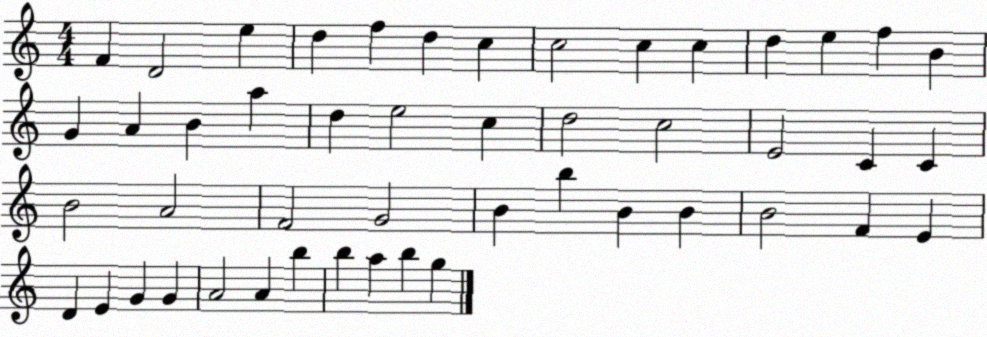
X:1
T:
M:4/4
L:1/8
K:C
F2 D4 e2 | d2 f2 d2 c2 | c4 c2 c2 | d2 e2 f2 B2 |
G2 A2 B2 a2 | d2 e4 c2 | d4 c4 | E4 C2 C2 |
B4 A4 | F4 G4 | B2 b2 B2 B2 | B4 F2 E2 |
D2 E2 G2 G2 | A4 A2 b2 | b2 a2 b2 g2 |]